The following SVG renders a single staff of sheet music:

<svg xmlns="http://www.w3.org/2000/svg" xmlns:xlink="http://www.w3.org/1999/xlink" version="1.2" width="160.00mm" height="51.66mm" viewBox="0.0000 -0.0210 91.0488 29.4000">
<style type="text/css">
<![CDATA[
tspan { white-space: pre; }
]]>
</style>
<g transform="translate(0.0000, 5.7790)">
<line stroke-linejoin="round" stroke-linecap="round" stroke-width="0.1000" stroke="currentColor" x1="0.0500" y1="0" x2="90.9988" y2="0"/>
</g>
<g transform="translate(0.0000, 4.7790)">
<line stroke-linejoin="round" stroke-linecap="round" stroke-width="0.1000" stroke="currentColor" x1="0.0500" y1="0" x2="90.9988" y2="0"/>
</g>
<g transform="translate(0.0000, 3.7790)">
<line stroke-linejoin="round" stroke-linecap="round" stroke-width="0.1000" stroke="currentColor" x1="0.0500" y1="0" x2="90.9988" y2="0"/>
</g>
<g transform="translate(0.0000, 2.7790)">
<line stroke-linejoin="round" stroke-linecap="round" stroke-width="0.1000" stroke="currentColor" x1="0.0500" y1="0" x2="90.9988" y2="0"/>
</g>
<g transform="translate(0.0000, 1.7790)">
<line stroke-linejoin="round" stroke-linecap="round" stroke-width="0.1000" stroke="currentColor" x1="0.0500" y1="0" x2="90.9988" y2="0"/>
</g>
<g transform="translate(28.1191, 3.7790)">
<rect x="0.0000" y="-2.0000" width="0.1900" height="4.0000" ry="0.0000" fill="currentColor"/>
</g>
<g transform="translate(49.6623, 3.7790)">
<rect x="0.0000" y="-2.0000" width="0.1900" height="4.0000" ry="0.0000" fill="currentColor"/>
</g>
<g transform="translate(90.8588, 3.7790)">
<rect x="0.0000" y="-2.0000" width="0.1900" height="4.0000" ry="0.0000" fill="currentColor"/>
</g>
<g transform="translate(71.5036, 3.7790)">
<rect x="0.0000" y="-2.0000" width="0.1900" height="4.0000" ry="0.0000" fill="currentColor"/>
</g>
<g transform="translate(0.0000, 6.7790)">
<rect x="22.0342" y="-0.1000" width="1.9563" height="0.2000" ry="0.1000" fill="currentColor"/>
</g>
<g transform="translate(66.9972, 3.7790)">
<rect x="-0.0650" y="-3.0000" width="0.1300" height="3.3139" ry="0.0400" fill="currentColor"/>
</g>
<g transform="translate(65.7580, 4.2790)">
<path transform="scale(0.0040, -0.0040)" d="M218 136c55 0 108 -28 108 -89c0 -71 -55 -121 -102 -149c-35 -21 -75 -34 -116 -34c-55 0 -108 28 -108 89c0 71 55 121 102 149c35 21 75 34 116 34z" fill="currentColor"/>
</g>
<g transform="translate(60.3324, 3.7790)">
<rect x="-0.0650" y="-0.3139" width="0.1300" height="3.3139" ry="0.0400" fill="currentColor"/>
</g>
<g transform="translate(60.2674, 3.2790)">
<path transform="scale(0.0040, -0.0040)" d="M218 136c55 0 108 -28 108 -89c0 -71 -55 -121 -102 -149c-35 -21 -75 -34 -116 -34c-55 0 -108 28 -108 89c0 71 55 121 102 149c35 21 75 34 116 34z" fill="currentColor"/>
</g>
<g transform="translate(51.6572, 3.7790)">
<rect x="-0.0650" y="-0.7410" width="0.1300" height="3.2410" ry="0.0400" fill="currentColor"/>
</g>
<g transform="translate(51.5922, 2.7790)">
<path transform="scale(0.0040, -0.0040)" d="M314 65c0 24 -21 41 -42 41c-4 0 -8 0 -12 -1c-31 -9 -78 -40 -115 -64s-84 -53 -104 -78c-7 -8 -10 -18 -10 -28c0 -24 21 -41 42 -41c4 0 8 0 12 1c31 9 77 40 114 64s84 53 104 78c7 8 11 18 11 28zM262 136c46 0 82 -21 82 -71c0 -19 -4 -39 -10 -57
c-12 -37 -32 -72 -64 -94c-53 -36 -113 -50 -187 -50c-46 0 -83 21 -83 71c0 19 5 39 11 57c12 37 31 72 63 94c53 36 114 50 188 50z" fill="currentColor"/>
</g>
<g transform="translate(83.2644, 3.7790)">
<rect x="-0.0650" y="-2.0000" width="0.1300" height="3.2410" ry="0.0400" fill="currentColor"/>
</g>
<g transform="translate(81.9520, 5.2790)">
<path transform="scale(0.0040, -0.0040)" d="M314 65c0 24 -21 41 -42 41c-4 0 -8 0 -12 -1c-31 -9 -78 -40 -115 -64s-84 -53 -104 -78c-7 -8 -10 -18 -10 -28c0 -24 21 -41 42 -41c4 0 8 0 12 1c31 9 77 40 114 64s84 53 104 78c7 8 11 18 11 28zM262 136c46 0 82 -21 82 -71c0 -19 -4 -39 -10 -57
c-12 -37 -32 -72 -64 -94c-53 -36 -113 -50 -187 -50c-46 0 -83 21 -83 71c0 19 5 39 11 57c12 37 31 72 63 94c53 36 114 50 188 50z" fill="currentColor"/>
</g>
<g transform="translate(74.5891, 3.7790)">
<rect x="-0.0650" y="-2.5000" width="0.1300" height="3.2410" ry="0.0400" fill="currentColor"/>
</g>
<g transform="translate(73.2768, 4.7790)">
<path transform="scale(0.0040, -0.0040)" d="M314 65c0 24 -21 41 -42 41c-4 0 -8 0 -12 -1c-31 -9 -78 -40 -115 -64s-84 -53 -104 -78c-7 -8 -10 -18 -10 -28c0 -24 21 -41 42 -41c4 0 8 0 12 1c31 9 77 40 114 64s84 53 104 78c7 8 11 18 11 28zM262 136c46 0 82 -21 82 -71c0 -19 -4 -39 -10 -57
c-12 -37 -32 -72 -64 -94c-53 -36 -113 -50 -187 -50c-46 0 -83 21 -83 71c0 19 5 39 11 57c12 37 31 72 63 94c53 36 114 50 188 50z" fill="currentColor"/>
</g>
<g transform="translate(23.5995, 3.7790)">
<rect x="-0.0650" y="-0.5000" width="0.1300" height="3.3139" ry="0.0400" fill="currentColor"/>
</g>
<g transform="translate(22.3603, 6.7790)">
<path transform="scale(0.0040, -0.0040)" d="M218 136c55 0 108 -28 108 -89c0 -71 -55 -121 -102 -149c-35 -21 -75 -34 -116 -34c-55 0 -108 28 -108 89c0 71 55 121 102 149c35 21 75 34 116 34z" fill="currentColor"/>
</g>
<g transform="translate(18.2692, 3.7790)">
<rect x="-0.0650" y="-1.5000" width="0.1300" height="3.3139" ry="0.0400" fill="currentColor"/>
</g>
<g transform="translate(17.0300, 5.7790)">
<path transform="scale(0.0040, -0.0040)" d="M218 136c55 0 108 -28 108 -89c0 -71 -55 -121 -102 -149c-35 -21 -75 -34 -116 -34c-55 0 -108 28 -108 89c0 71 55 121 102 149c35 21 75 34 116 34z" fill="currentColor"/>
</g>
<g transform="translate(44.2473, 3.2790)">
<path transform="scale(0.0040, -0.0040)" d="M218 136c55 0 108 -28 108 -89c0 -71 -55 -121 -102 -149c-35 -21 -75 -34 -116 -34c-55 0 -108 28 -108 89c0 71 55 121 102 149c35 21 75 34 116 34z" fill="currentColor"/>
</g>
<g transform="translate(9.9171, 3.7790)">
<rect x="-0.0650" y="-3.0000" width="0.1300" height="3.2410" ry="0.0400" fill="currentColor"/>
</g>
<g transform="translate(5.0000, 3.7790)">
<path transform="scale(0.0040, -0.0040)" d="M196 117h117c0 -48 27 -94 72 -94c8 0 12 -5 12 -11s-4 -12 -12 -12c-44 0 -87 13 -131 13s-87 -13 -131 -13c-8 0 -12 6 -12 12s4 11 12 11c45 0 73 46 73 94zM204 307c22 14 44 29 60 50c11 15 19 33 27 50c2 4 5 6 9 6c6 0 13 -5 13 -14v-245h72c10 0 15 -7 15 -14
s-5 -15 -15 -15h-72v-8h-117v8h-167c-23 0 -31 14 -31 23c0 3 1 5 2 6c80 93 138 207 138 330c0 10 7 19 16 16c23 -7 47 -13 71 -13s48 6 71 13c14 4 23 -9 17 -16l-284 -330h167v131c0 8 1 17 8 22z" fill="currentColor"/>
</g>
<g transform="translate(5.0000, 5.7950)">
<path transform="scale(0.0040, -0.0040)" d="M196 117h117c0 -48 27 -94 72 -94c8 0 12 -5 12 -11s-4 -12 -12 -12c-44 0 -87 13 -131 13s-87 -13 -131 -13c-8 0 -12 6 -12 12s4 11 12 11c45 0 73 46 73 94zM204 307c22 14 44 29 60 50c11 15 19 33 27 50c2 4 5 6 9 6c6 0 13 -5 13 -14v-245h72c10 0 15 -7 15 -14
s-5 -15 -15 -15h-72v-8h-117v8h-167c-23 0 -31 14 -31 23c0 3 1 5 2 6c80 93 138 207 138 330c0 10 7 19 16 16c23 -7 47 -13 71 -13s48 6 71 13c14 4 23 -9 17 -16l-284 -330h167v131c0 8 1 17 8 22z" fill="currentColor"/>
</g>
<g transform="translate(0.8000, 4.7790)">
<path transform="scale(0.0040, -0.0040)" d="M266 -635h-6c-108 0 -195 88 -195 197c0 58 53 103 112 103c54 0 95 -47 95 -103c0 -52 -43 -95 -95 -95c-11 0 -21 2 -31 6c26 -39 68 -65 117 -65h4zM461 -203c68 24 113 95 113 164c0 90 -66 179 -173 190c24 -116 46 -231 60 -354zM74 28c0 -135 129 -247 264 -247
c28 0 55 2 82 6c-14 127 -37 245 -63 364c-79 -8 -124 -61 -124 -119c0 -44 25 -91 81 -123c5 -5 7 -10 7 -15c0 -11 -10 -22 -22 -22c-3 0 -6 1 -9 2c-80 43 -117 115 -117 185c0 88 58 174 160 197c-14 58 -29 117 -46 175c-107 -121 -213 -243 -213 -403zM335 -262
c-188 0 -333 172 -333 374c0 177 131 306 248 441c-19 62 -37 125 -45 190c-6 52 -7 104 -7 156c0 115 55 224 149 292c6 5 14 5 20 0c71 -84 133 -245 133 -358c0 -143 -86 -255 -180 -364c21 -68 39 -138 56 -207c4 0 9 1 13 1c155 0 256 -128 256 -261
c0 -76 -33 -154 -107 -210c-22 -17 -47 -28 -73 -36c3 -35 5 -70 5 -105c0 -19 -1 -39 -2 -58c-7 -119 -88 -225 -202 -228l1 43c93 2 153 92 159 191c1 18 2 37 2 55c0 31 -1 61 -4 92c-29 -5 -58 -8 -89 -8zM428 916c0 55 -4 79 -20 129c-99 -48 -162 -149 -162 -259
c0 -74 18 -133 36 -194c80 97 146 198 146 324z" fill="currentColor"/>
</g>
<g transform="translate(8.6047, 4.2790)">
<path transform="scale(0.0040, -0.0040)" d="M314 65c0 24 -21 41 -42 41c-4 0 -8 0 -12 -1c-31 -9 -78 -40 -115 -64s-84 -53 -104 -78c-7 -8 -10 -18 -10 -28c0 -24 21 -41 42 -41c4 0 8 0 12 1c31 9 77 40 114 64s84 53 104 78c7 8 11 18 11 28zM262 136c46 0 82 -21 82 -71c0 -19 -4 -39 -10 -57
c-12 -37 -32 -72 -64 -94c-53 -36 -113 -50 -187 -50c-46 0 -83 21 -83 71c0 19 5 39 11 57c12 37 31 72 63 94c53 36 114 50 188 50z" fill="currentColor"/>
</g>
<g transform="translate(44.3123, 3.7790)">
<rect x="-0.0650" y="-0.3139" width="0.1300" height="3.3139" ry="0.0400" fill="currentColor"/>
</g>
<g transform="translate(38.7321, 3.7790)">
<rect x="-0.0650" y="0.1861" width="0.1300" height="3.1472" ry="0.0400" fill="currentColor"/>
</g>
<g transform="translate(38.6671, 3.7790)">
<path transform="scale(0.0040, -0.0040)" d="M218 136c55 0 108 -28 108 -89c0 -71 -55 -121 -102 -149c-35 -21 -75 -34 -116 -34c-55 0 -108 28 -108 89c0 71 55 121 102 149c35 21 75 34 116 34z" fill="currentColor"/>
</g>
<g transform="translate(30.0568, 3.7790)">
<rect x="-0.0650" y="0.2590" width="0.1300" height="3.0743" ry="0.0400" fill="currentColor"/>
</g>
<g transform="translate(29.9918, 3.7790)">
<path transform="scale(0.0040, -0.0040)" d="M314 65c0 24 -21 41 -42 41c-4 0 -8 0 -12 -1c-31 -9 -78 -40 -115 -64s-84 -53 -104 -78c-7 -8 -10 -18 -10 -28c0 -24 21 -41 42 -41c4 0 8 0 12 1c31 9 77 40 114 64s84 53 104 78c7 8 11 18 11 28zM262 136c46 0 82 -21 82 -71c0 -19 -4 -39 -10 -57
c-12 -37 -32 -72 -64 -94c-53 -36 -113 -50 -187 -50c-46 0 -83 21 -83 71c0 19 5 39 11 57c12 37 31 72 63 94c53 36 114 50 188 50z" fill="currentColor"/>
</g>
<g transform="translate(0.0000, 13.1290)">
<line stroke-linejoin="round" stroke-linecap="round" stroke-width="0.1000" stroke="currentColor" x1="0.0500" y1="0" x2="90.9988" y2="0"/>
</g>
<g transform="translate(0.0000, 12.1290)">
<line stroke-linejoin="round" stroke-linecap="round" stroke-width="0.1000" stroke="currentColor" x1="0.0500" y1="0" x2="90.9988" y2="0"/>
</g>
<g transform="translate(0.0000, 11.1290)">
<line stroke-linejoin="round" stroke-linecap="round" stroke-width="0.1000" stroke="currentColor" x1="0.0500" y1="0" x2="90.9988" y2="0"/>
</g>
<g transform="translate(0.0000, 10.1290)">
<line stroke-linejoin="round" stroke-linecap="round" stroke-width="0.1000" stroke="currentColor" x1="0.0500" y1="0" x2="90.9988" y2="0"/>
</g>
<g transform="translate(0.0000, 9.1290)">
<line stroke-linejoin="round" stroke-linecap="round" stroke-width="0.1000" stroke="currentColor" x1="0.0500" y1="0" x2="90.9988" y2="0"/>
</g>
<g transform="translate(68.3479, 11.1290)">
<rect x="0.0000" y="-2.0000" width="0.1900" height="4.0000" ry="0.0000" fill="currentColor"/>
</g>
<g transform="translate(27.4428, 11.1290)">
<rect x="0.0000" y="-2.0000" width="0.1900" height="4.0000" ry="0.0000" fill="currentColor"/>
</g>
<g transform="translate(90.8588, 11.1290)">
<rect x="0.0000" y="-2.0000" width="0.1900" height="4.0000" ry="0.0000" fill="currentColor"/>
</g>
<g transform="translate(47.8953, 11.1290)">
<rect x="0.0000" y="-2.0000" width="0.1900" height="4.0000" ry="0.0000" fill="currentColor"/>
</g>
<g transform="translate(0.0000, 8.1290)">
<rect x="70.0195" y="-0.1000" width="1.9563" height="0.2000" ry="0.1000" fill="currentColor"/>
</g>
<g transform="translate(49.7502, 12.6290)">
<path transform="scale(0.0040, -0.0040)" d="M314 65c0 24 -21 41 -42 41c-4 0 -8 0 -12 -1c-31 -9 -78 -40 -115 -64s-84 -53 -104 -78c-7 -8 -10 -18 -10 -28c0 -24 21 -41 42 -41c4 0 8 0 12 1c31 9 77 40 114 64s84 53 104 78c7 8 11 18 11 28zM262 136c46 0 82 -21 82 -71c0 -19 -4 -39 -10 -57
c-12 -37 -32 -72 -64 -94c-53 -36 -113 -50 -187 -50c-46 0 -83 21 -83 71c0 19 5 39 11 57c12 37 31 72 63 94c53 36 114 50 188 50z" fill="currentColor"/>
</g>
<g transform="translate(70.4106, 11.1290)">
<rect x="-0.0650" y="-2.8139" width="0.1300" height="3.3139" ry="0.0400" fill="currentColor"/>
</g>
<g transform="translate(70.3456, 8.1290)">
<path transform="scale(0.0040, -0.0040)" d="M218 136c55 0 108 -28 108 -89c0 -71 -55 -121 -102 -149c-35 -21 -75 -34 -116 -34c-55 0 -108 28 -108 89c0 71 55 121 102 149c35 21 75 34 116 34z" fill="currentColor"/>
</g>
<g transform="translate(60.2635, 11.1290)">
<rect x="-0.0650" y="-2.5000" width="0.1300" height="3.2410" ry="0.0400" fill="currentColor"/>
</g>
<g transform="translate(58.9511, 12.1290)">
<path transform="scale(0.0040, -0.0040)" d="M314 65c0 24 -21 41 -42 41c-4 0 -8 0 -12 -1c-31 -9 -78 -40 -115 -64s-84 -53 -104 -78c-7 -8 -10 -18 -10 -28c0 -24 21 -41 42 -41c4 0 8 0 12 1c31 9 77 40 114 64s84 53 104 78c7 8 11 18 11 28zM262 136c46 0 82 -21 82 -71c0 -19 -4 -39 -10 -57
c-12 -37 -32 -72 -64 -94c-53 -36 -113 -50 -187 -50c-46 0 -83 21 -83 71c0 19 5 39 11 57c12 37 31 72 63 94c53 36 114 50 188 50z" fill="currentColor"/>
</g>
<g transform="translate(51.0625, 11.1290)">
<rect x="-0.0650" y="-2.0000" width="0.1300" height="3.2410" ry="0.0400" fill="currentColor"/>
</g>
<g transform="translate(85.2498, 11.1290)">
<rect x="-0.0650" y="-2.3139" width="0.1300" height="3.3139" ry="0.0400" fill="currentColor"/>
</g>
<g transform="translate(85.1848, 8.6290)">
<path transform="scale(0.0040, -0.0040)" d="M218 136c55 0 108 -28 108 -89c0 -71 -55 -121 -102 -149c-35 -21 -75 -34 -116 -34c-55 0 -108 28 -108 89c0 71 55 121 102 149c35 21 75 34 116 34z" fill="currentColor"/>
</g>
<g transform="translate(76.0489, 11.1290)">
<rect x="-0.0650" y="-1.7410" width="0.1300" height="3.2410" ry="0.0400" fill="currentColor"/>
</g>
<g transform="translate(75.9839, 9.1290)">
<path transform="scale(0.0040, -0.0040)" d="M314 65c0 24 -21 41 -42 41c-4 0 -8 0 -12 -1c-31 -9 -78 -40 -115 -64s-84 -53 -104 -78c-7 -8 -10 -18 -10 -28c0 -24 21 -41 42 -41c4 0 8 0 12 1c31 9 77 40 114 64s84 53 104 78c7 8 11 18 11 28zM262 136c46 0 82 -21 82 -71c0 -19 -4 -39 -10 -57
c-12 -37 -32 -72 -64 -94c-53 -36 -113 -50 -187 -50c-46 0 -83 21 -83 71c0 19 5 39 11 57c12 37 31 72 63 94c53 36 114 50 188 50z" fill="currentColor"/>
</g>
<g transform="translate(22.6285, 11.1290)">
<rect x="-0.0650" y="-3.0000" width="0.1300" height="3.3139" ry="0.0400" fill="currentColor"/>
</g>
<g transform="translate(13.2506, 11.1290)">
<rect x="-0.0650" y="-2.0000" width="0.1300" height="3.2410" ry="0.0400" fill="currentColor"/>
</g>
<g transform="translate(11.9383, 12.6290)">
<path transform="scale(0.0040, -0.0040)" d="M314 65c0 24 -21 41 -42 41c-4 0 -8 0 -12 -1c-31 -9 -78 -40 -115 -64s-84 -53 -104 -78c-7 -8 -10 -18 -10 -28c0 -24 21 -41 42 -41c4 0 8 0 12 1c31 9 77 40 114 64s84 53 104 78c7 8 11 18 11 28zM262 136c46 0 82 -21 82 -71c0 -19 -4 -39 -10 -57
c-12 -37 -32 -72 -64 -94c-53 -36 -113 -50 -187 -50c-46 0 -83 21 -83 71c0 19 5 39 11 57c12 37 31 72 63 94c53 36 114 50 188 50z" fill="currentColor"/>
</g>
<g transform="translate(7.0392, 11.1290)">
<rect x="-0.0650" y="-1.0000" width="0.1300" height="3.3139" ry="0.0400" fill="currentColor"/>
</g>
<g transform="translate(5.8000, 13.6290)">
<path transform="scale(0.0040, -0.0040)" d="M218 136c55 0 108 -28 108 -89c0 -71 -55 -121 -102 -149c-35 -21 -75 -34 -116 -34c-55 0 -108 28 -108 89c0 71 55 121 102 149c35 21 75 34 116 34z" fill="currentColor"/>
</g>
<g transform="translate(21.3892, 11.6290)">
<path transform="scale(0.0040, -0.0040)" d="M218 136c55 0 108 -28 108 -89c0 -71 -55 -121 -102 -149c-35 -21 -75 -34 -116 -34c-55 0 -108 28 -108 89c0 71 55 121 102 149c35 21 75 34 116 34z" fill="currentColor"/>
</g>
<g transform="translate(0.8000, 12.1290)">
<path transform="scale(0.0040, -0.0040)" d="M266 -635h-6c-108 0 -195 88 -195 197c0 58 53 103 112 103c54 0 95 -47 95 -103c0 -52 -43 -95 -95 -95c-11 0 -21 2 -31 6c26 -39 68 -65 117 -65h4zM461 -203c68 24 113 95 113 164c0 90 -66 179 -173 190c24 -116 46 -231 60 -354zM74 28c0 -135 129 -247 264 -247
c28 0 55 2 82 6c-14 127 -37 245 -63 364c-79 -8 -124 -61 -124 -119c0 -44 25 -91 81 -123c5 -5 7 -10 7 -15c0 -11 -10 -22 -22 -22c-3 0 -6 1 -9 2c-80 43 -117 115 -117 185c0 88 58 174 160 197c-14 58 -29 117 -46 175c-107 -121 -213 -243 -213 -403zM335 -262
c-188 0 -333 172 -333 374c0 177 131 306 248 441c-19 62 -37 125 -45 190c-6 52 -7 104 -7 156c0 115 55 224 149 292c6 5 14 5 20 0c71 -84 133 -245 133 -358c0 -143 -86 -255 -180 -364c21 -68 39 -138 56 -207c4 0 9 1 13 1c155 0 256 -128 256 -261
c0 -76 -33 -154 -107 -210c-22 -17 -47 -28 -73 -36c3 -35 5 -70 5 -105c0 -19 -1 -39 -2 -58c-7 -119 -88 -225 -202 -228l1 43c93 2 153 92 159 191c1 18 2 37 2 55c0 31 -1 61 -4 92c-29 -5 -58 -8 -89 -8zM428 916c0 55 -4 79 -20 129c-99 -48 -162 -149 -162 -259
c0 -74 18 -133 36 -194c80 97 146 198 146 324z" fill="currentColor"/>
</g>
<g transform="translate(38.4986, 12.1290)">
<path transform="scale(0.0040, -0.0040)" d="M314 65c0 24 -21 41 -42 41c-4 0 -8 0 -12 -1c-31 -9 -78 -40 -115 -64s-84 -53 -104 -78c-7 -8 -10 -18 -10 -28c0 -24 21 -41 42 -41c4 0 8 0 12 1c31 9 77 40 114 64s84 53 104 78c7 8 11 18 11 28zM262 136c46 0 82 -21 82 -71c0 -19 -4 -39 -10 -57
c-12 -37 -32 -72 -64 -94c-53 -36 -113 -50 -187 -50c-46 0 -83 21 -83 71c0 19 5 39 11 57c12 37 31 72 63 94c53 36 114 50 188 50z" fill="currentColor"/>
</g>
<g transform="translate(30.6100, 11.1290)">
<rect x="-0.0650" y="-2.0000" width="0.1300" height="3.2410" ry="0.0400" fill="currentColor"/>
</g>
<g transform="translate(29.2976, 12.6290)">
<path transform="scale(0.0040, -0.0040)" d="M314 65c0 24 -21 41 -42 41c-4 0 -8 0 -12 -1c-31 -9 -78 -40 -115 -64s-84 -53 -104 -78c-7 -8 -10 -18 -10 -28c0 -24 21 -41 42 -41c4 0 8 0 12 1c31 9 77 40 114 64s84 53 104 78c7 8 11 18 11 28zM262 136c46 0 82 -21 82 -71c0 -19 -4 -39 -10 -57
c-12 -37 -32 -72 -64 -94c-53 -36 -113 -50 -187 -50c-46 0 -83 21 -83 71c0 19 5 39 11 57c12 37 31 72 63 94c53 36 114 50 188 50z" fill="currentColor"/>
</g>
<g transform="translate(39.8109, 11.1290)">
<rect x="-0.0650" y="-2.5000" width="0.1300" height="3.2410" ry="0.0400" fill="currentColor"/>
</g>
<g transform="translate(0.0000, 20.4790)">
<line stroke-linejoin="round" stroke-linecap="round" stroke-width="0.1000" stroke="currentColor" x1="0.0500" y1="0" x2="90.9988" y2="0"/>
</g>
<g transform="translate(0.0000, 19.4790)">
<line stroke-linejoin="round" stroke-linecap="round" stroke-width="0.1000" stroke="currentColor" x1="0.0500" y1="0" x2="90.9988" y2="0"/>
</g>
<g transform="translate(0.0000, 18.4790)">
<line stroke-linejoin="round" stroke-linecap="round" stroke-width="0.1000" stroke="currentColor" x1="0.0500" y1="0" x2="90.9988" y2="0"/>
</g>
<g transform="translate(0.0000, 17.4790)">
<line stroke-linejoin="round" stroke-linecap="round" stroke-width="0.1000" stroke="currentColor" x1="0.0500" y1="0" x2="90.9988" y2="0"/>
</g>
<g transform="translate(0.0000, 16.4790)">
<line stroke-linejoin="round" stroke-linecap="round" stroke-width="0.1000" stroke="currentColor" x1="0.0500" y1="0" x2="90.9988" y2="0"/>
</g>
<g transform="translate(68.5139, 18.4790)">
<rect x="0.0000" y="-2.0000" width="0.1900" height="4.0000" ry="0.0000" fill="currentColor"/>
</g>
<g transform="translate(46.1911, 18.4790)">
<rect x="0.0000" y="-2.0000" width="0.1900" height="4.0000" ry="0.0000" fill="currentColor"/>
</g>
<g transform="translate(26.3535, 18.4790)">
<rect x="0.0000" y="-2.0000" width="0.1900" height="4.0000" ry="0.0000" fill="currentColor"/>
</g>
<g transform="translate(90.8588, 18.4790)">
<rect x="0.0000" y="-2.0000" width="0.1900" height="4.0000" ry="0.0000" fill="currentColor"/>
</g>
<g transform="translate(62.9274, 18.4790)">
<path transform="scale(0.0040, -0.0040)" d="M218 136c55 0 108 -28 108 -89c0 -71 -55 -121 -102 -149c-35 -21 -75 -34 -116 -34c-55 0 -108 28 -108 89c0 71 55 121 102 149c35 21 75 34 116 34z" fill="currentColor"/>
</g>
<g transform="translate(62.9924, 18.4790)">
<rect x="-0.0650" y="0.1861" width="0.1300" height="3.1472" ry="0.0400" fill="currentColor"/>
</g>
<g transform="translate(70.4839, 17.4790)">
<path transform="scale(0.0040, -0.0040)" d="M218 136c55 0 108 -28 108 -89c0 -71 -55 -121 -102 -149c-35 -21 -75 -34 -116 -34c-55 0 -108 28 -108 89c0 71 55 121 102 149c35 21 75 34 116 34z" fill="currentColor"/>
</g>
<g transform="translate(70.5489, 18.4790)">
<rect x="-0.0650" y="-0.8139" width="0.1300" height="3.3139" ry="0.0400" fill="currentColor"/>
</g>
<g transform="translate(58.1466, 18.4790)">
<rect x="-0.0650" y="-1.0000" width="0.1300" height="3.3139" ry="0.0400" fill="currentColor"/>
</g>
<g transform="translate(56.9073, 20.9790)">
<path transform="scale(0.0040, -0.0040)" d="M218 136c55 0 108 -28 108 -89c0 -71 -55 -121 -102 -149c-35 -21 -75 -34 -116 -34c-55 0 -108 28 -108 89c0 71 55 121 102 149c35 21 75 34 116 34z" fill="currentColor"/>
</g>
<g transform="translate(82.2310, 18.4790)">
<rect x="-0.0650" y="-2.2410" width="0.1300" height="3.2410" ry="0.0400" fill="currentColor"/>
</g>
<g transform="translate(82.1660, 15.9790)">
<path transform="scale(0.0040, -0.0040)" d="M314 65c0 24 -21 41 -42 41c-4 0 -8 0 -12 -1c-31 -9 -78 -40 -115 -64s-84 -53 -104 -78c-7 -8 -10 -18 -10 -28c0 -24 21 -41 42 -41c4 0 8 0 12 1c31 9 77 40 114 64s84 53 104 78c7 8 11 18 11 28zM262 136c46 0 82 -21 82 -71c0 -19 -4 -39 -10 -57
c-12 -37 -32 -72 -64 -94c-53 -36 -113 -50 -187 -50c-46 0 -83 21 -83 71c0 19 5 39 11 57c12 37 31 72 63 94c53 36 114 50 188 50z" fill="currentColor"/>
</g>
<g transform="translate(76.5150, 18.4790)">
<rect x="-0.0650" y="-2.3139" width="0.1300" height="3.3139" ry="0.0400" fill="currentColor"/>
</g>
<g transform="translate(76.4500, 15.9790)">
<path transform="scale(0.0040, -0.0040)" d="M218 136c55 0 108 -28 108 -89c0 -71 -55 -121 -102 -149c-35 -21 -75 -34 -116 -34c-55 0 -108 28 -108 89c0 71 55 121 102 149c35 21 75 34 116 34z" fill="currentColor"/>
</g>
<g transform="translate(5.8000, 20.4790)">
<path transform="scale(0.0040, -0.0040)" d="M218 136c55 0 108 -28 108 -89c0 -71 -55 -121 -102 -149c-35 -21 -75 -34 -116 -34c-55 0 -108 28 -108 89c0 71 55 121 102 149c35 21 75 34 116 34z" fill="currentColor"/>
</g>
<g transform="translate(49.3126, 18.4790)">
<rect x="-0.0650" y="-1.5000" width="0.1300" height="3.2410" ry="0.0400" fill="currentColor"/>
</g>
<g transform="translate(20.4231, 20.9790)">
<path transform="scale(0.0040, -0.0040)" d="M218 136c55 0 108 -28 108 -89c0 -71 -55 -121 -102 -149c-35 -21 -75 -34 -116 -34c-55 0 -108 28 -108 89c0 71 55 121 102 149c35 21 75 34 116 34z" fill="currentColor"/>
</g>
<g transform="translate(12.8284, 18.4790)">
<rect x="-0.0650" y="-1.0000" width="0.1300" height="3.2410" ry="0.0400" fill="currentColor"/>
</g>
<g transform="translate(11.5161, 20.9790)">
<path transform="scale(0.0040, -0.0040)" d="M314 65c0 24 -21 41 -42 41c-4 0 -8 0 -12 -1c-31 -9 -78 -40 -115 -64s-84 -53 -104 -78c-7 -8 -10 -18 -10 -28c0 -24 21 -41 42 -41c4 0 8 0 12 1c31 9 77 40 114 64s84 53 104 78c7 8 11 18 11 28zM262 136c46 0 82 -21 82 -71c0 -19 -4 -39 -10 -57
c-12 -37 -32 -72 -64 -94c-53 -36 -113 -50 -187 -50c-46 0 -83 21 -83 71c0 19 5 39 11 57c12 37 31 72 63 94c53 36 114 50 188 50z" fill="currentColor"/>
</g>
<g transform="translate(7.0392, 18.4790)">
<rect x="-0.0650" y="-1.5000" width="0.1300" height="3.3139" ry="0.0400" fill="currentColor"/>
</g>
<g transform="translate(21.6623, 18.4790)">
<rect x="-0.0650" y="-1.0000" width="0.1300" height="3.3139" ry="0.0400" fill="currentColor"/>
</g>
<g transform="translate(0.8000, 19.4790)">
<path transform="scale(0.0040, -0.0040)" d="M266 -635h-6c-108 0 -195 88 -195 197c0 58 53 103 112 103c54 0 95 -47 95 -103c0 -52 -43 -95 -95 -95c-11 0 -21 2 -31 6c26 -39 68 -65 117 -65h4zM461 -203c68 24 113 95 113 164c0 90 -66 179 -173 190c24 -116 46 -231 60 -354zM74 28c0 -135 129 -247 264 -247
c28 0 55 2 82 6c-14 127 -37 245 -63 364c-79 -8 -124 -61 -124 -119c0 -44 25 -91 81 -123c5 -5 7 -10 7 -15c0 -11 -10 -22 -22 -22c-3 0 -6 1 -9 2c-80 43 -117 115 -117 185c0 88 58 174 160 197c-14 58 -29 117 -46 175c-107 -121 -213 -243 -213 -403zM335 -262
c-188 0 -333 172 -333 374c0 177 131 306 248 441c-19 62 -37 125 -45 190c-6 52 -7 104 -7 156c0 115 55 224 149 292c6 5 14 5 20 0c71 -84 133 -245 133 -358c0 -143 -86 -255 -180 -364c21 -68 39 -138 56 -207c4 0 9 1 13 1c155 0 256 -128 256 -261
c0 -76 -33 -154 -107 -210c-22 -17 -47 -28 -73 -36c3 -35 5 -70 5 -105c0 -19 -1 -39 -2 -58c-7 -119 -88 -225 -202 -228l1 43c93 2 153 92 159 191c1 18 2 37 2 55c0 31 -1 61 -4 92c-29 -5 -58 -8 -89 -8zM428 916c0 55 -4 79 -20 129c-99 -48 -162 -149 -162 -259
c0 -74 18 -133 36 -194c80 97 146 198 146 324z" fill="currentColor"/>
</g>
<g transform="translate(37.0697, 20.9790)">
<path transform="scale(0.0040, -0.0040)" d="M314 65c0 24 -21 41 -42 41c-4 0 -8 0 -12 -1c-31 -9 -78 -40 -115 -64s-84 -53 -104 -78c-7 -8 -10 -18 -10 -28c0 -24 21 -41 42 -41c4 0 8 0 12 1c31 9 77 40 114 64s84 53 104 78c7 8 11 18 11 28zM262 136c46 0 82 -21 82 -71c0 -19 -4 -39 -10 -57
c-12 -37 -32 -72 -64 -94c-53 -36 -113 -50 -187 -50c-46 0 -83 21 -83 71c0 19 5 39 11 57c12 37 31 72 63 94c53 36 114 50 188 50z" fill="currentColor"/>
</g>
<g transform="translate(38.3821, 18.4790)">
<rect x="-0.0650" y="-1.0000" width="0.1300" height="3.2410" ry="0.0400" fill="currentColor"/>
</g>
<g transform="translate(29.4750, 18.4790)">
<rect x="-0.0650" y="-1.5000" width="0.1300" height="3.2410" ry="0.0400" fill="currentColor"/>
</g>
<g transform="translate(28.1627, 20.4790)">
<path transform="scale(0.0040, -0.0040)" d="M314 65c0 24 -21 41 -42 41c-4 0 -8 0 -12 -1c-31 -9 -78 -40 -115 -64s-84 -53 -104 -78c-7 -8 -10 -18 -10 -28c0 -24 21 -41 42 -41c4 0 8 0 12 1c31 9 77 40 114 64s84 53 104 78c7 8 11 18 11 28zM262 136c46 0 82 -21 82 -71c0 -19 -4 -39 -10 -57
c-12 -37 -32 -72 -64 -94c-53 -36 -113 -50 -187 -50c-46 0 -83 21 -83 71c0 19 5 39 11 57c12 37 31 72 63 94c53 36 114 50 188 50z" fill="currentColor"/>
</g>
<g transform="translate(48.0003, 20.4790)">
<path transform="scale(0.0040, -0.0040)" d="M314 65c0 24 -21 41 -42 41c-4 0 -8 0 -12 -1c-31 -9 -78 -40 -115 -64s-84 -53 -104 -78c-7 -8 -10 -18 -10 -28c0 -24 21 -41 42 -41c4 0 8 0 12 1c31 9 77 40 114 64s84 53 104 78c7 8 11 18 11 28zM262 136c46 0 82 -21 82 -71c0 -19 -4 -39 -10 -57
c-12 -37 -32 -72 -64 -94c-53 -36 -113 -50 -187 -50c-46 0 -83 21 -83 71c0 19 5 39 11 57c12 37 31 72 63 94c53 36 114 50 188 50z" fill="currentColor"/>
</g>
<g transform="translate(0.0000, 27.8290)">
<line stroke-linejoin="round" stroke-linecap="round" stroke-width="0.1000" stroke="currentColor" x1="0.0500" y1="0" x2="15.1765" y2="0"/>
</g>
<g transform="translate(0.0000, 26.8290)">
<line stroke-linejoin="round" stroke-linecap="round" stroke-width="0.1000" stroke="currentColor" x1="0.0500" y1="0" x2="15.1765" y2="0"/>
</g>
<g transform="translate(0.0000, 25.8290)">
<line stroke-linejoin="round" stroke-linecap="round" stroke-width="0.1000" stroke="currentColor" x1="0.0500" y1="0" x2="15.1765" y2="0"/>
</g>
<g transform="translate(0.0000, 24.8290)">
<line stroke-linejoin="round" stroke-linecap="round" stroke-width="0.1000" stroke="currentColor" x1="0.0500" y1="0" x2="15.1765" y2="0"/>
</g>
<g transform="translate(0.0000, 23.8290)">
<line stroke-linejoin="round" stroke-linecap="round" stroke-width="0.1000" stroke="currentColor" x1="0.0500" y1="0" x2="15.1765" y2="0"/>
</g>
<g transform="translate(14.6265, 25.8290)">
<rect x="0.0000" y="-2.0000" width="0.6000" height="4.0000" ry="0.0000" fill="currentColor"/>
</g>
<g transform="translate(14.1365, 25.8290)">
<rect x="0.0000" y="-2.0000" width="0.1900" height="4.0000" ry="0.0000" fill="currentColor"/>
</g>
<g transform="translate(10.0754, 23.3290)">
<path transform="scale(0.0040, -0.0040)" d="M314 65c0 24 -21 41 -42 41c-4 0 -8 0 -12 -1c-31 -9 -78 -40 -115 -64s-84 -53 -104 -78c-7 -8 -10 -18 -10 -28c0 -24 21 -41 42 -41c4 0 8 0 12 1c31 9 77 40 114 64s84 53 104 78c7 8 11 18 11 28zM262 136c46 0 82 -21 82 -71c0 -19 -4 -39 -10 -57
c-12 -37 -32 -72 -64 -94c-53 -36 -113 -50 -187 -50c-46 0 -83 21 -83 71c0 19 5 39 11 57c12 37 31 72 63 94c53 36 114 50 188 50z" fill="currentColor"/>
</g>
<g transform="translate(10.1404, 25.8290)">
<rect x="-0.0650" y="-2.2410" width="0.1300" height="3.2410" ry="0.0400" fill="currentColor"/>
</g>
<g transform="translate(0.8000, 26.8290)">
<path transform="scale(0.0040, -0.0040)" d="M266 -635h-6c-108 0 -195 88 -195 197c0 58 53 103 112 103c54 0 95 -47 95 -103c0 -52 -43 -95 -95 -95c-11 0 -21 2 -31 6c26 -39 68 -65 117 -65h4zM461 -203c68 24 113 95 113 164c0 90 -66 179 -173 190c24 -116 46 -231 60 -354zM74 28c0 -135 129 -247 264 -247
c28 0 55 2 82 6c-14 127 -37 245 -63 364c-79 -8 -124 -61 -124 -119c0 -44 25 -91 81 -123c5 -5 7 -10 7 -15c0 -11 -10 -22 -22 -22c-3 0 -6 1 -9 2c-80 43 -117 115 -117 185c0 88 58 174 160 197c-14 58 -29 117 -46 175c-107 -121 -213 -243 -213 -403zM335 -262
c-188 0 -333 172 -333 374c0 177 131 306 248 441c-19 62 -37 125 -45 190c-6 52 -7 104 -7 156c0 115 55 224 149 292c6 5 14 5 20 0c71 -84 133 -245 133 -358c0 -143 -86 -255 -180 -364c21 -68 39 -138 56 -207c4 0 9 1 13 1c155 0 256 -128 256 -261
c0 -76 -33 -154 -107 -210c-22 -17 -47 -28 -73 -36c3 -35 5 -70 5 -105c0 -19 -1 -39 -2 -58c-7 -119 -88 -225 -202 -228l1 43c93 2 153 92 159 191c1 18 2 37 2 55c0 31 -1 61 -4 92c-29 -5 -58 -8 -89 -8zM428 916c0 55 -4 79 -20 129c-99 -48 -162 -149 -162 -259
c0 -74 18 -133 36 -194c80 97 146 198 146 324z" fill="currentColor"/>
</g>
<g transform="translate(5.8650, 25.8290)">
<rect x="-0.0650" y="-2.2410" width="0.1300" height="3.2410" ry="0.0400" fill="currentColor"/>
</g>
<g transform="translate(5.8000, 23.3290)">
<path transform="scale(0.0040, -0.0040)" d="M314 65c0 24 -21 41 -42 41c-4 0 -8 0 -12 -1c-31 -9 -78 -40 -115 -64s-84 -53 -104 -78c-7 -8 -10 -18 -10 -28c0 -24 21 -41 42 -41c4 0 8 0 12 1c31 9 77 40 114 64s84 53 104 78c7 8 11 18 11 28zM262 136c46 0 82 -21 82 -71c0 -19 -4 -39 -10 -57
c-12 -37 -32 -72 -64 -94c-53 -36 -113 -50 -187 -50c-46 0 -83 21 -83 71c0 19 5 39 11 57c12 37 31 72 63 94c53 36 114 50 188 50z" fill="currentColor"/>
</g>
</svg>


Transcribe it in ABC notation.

X:1
T:
M:4/4
L:1/8
K:C
A4 E2 C2 | B4 B2 c2 | d4 c2 A2 | G4 F4 |
D2 F4 A2 | F4 G4 | F4 G4 | a2 f4 g2 |
E2 D4 D2 | E4 D4 | E4 D2 B2 | d2 g2 g4 |
g4 g4 |]